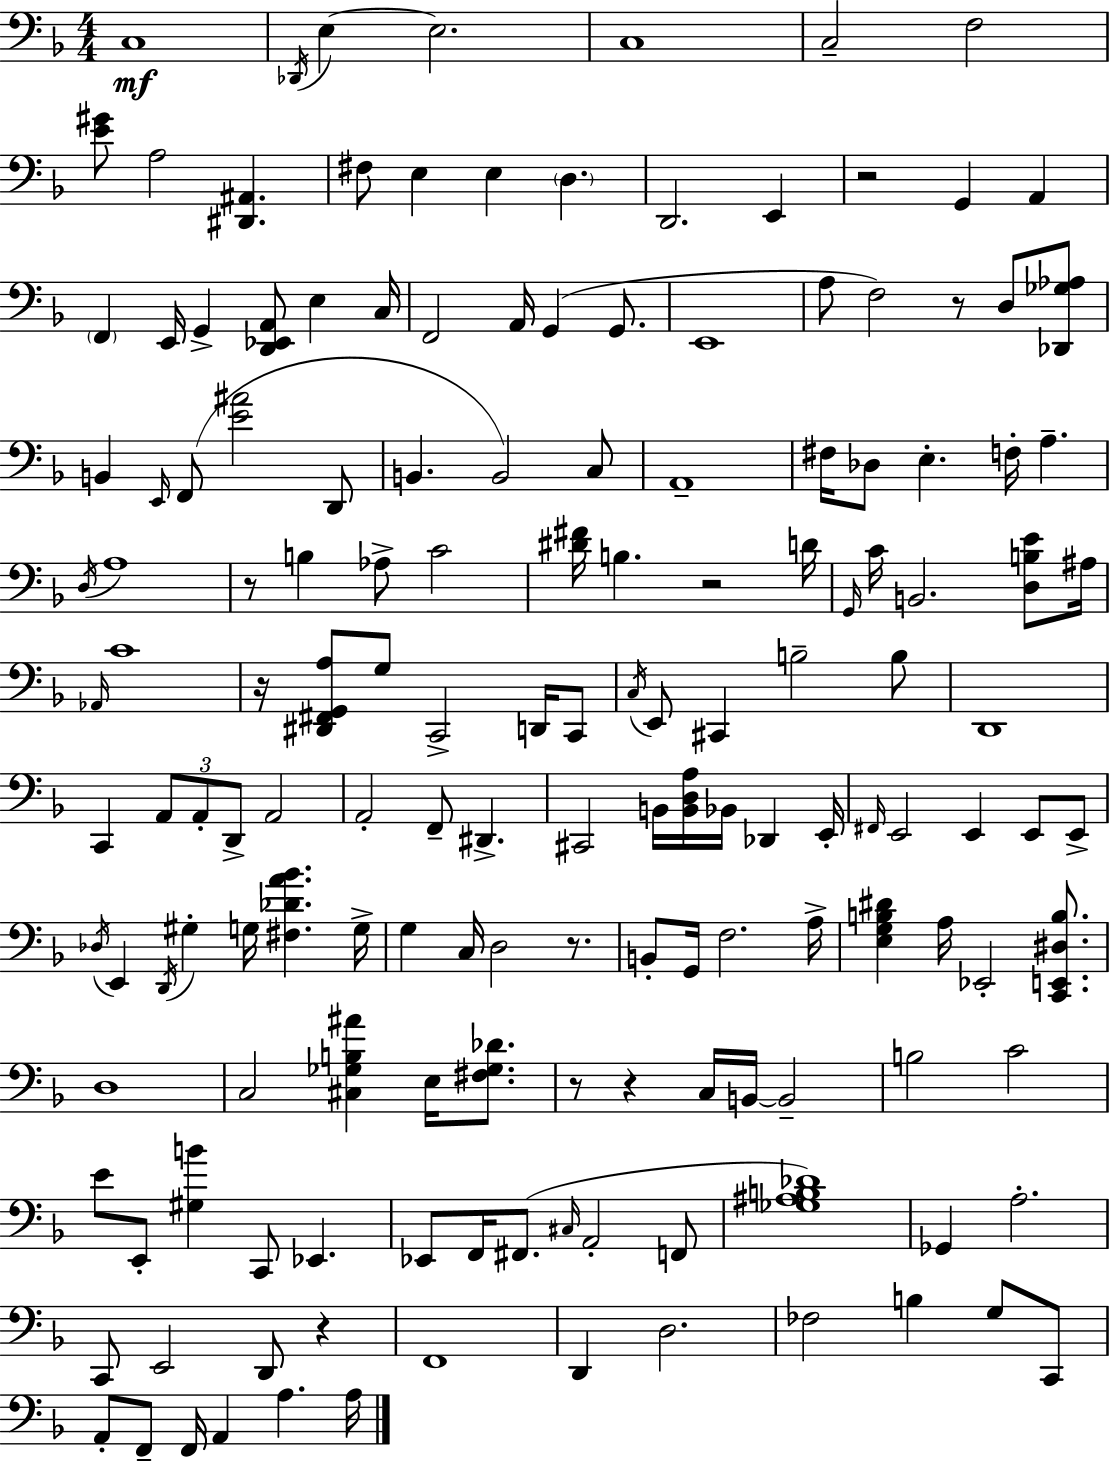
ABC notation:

X:1
T:
M:4/4
L:1/8
K:F clef=bass
!mf!C,8 | {/_D,,/2} E,2- E,6 | C,8 | !tenuto!C,4 F,4 |
[E^G] A,4 [^D,,^A,,]3 | ^F, E,2 E,2 D,3 | D,,6 E,,2 | z4 G,,2 A,,2 |
F,,2 E,,/2 !accent!G,,2 [D,,_E,,A,,] =E,2 C,/2 | F,,4 A,,/2 (G,,2 G,,3/2 | E,,8 | A, F,4) z D, [_D,,_G,_A,] |
=B,,2 {E,,/2} (F,, [E^A]4 D,, | =B,,3 =B,,4) C, | !tenuto!A,,8 | ^F,/2 _D, .E,3 .=F,/2 !tenuto!A,3 |
{/D,/2} A,8 | z =B,2 !accent!_A, C4 | [^D^F]/2 =B,3 z4 =D/2 | {G,,/2} C/2 =B,,6 [D,=B,E] ^A,/2 |
{_A,,/2} C8 | z/2 [^D,,^F,,G,,A,] G, !accent!C,,4 =D,,/2 C,, | {/C,/2} E,, ^C,,2 !tenuto!=B,4 =B, | D,,8 |
C,,2 (3A,, .A,, !accent!D,, A,,4 | .A,,4 !tenuto!F,, !accent!^D,,3 | ^C,,4 =B,,/2 [=B,,D,A,]/2 _B,,/2 _D,,2 .E,,/2 | {^F,,/2} E,,4 E,,2 E,, !accent!E,, |
{/_D,/2} E,,2 {/=D,,/2} .^G,2 =G,/2 [^F,_DAB]3 !accent!=G,/2 | G,2 C,/2 D,4 z3/2 | .=B,, G,,/2 F,6 !accent!A,/2 | [E,G,=B,^D]2 A,/2 ._E,,4 [C,,=E,,^D,=B,]3/2 |
D,8 | C,4 [^C,_G,=B,^A]2 E,/2 [^F,_G,_D]3/2 | z z2 C,/2 =B,,/2- !tenuto!=B,,4 | =B,4 C4 |
E .E,, [^G,=B]2 C,, _E,,3 | _E,, F,,/2 (^F,,3/2 {^C,/2} .A,,4 =F,, | [_G,^A,=B,_D]8) | _G,,2 .A,6 |
C,, E,,4 D,, z2 | F,,8 | D,,2 D,6 | _F,4 =B,2 G, C,, |
.A,, !tenuto!F,, F,,/2 A,,2 A,3 A,/2 |]